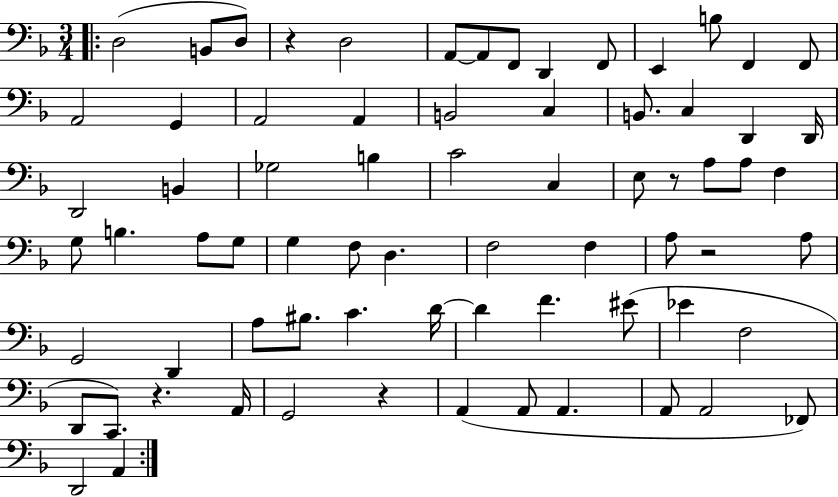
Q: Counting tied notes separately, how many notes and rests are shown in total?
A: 72